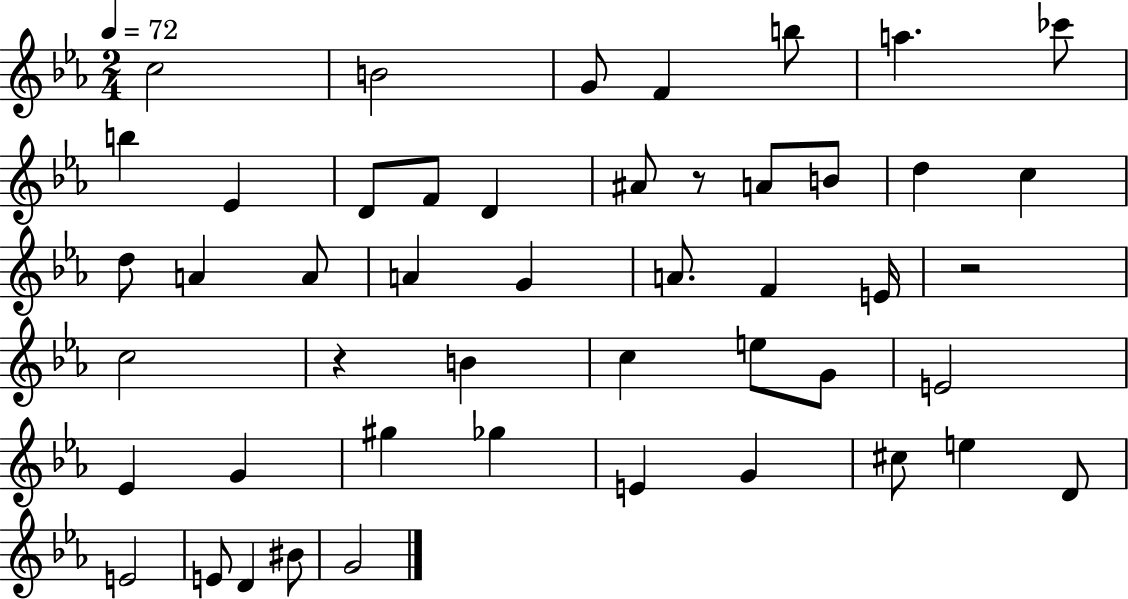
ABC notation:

X:1
T:
M:2/4
L:1/8
Q:1/4=72
K:Eb
c4 | =B4 | G F2 =b | =a3 _c' |
=b2 E2 | D F D2 | ^A z =A =B | d2 c2 |
d =A2 =A | =A2 G2 | =A3/2 F2 =E/2 | z4 |
c4 | z2 =B2 | c2 =e G | =E4 |
E2 G2 | ^g2 _g2 | =E2 G2 | ^c =e2 D |
=E4 | =E D2 ^B | G4 |]